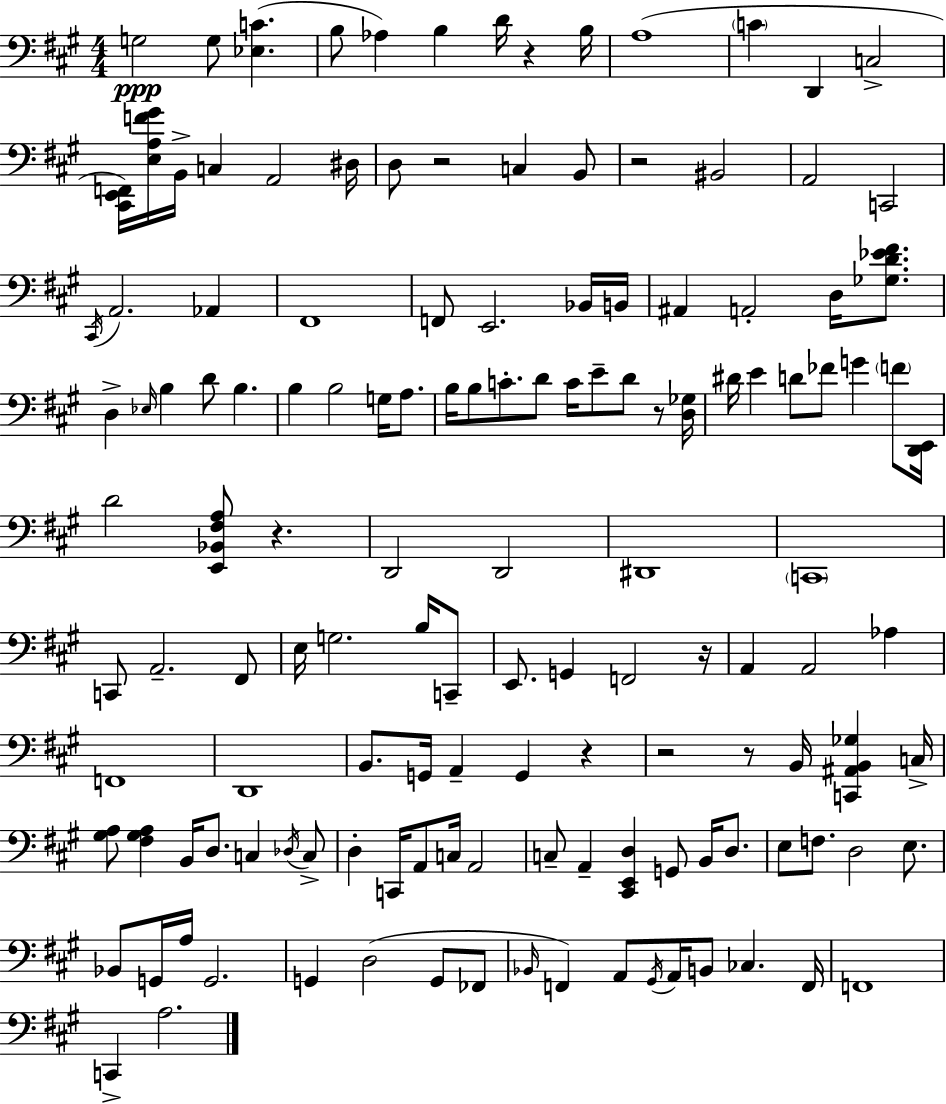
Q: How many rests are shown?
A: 9